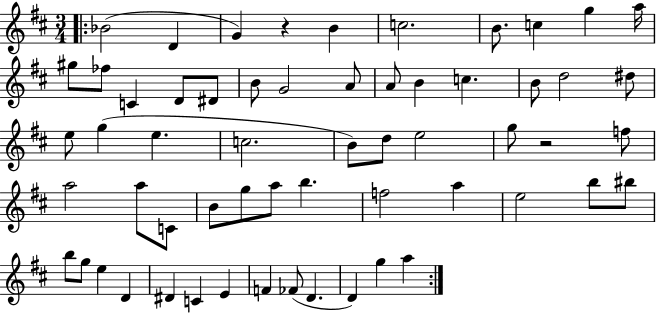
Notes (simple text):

Bb4/h D4/q G4/q R/q B4/q C5/h. B4/e. C5/q G5/q A5/s G#5/e Fb5/e C4/q D4/e D#4/e B4/e G4/h A4/e A4/e B4/q C5/q. B4/e D5/h D#5/e E5/e G5/q E5/q. C5/h. B4/e D5/e E5/h G5/e R/h F5/e A5/h A5/e C4/e B4/e G5/e A5/e B5/q. F5/h A5/q E5/h B5/e B#5/e B5/e G5/e E5/q D4/q D#4/q C4/q E4/q F4/q Fb4/e D4/q. D4/q G5/q A5/q